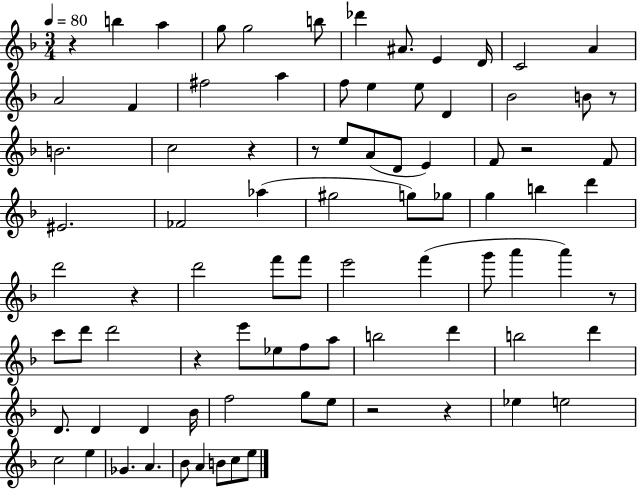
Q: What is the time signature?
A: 3/4